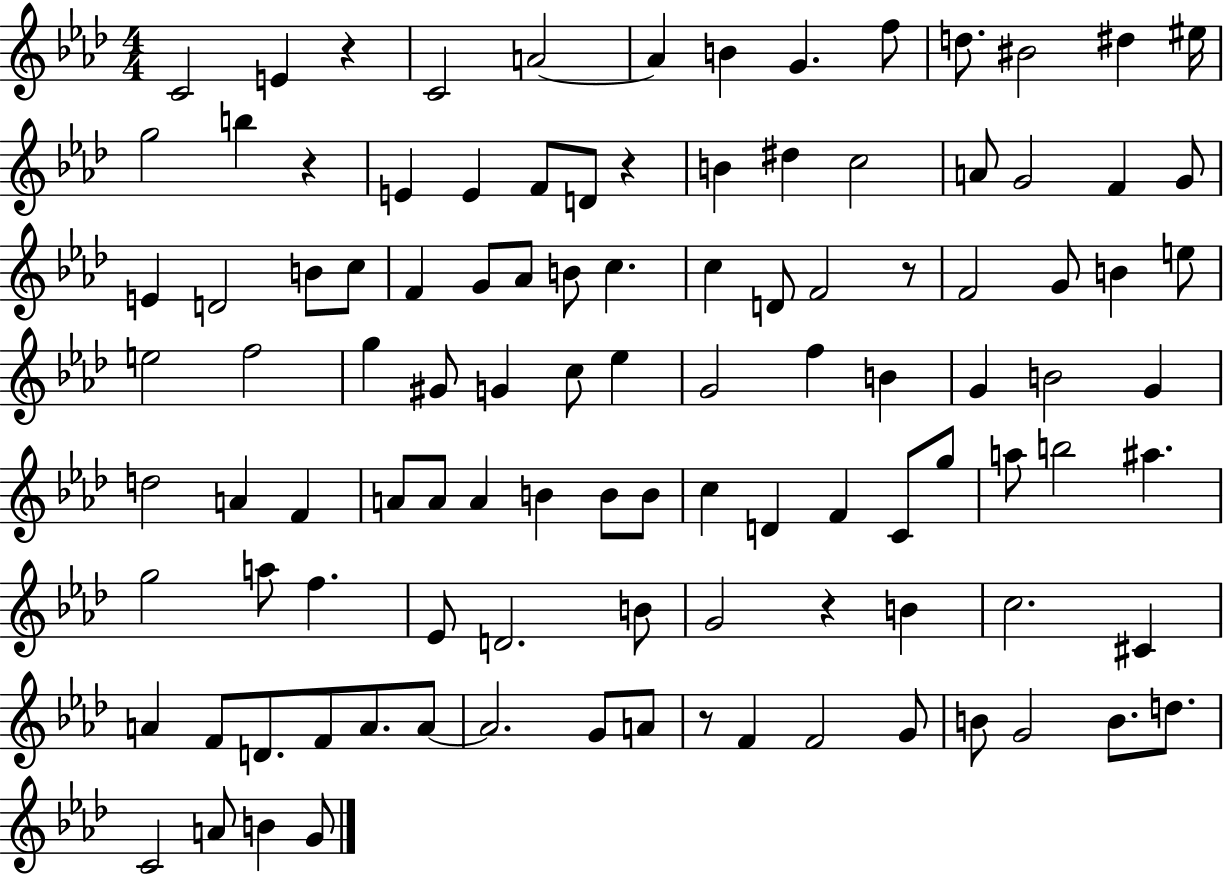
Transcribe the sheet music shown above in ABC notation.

X:1
T:
M:4/4
L:1/8
K:Ab
C4 =E2 z2 | C4 =A4- | =A2 =B2 G3 f | =d3/2 ^B4 ^d2 ^e/2 |
g4 =b2 z2 | =E2 =E2 F =D z2 | =B2 ^d2 c4 | =A G4 F2 G |
=E2 =D4 =B c | F2 G A =B c3 | c2 =D F4 z | F4 G =B2 =e |
=e4 f4 | g2 ^G =G2 c e2 | G4 f2 =B2 | G2 =B4 G2 |
=d4 =A2 F2 | =A =A =A2 =B2 =B =B | c2 =D2 F2 C g | =a =b4 ^a3 |
g4 =a f3 | E =D6 =B | G4 z2 =B2 | c6 ^C2 |
=A2 F =D3/2 F =A3/2 =A- | =A6 G =A | z F2 F4 G | =B G4 =B3/2 =d3/2 |
C4 =A =B2 G |]